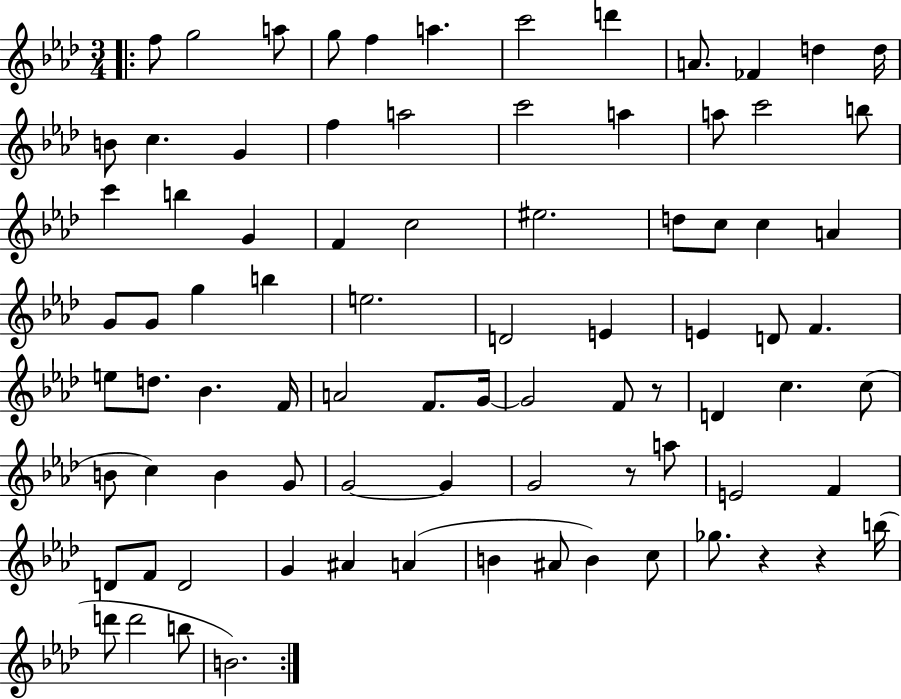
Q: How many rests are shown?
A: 4